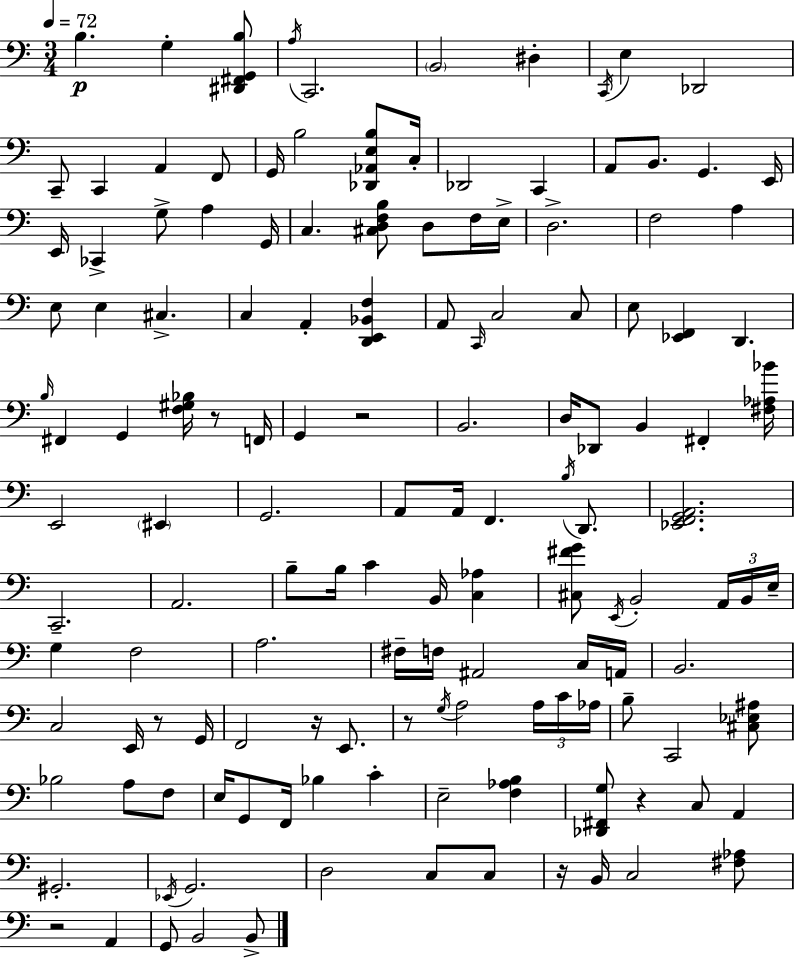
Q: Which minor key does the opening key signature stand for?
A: A minor